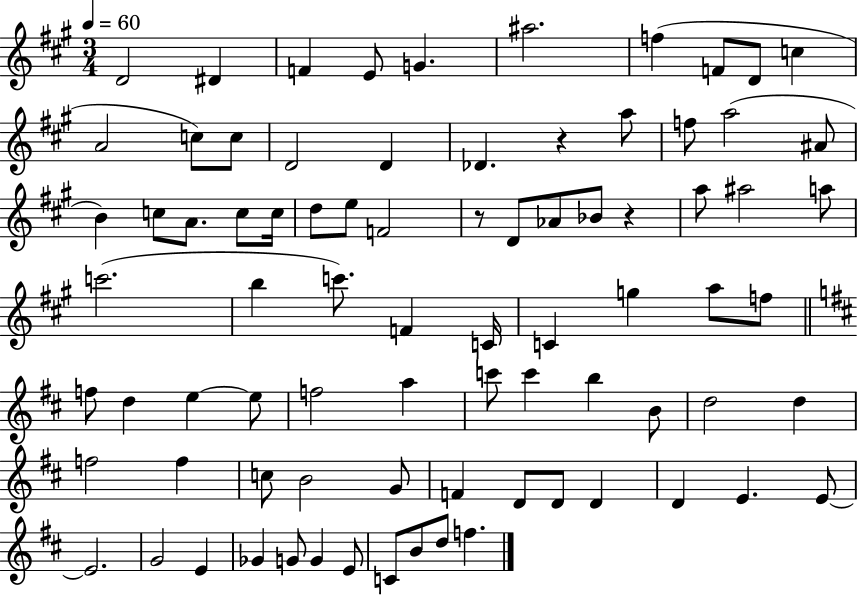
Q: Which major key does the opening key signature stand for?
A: A major